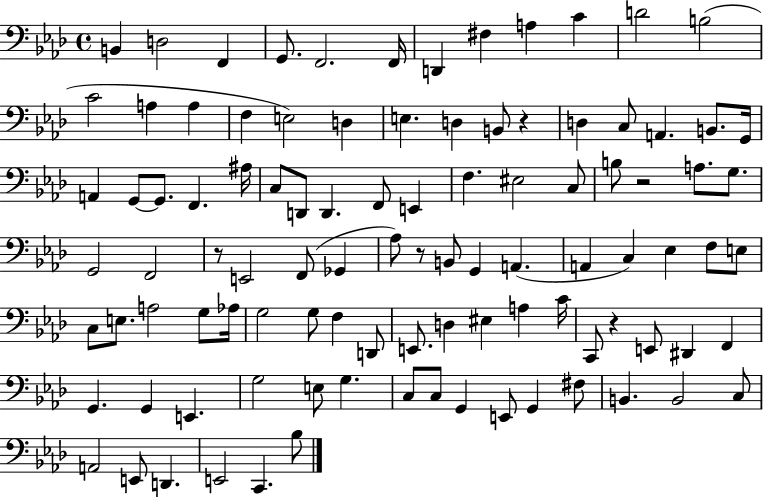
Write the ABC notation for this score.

X:1
T:
M:C
L:1/8
K:Ab clef=bass
=B,,2 =D,4 F,,2 | G,,3/2 F,,6 F,,/2 | =D,,2 ^F,2 =A,2 C2 | =D4 (=B,4 |
C4 =A,2 =A,2 | F,2 =E,4) =D,2 | =E,3 =D,2 =B,, z2 | =D,2 C, =A,,3 =B,,3/2 G,,/2 |
=A,,2 G,,- G,,3/2 F,,3 ^A,/2 | C, =D,, =D,,3 F,, =E,,2 | F,3 ^E,4 C, | =B, z4 =A,3/2 G,3/2 |
G,,4 F,,4 | z =E,,4 (F,, _G,,2 | A,) z =B,, G,,2 (=A,,3 | =A,,2 C,2) E,2 F, =E, |
C, =E,3/2 =A,4 G, _A,/2 | G,4 G, F,2 =D,, | =E,,3/2 =D,2 ^E,2 =A,2 C/2 | C,, z2 =E,, ^D,,2 F,,2 |
G,,3 G,,2 =E,,3 | G,4 =E, G,3 | C, C, G,,2 =E,, G,,2 ^F, | =B,,3 =B,,4 C, |
=A,,4 =E,, =D,,3 | =E,,4 C,,3 B, |]